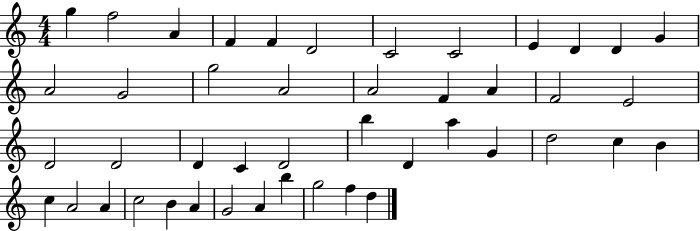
G5/q F5/h A4/q F4/q F4/q D4/h C4/h C4/h E4/q D4/q D4/q G4/q A4/h G4/h G5/h A4/h A4/h F4/q A4/q F4/h E4/h D4/h D4/h D4/q C4/q D4/h B5/q D4/q A5/q G4/q D5/h C5/q B4/q C5/q A4/h A4/q C5/h B4/q A4/q G4/h A4/q B5/q G5/h F5/q D5/q